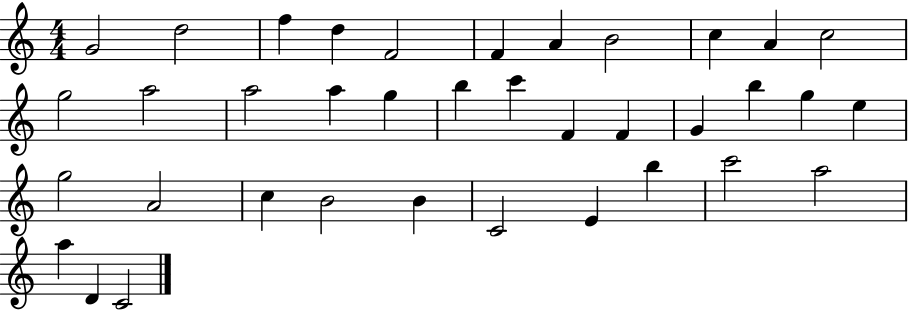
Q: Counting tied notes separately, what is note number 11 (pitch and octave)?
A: C5